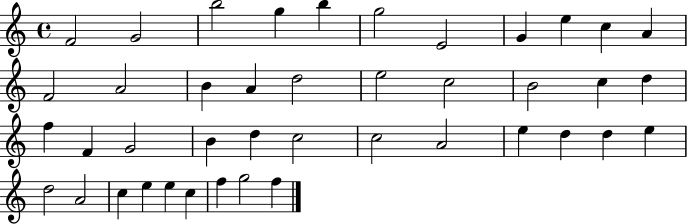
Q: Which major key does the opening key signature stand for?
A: C major